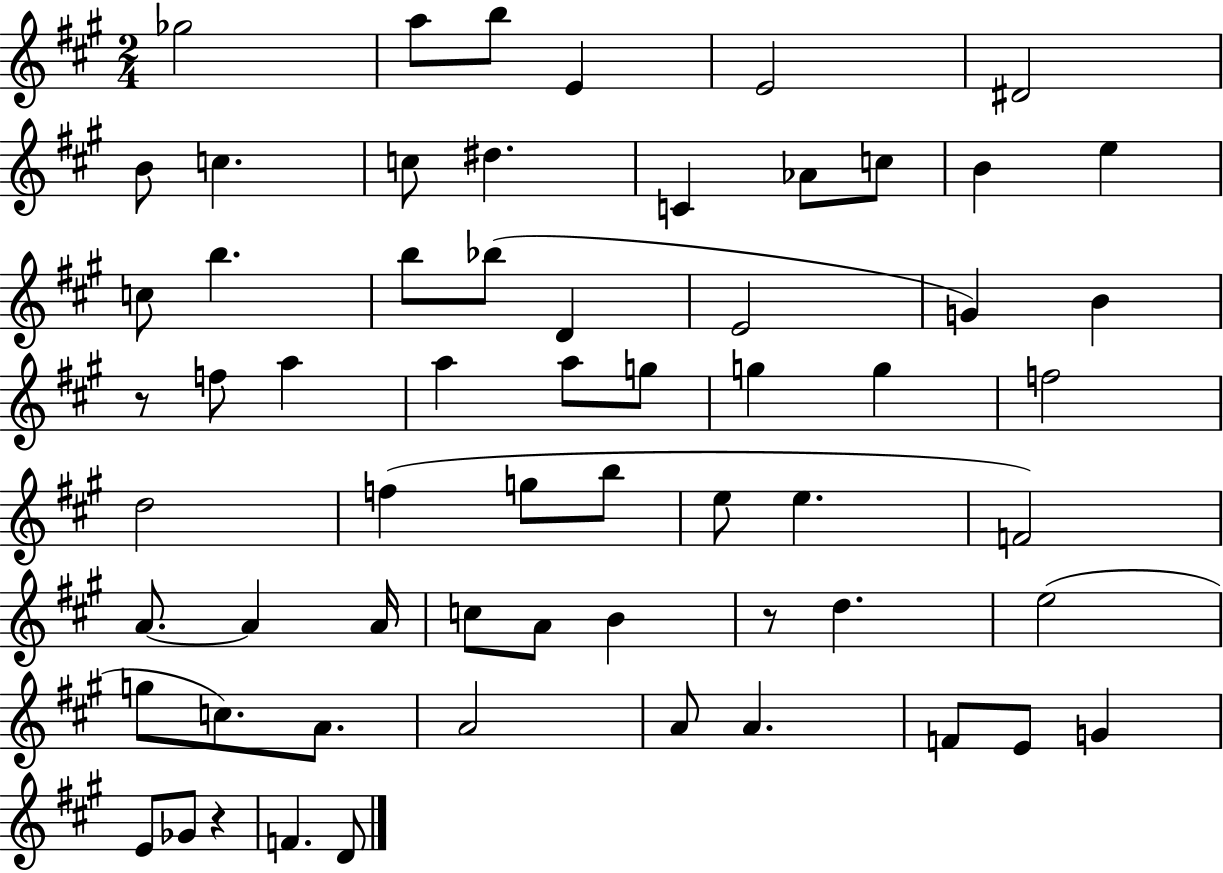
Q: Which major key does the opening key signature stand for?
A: A major